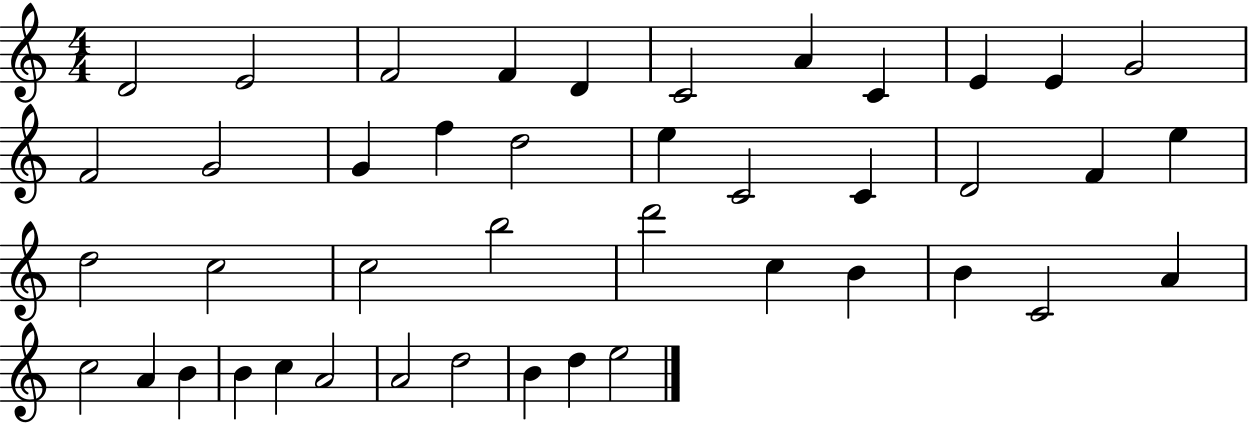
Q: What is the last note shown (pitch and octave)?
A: E5